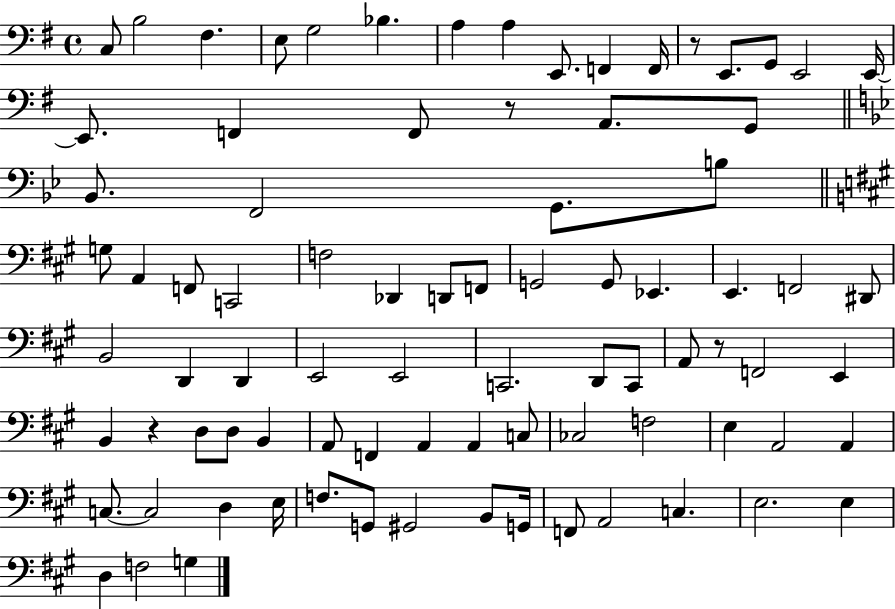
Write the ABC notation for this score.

X:1
T:
M:C
L:1/8
K:G clef=bass
C, B,4 F,3 | E, G,4 _B,3 | A,2 A,2 E,,3/2 =F,,2 =F,,/2 | z E,,3/2 G,, E,,4 E,,/2- |
E,,3/2 =F,,2 =F,, z A,,3/2 G,, ||
K:Bb clef=bass
B,,3/2 F,,4 G,,3/2 =B, ||
K:A clef=bass
=G, A,,2 =F,, =C,,4 | =F,4 _D,,2 =D,, =F,, | =G,,4 =G,, _E,,3 | E,,3 =F,,4 ^D,, |
B,,4 D,,2 D,,2 | E,,4 E,,4 | =C,,6 D,, =C,, | A,, z =F,,4 E,,2 |
B,,2 z2 D, D, B,,2 | A,, =F,,2 A,,2 A,,2 =C, | _C,4 =F,4 | E,2 A,,4 A,,2 |
=C,3/2- =C,4 D,2 E,/2 | =F,3/2 =G,, ^G,,4 B,, =G,,/2 | =F,, A,,4 =C,3 | E,6 E,2 |
D,2 =F,4 =G,2 |]